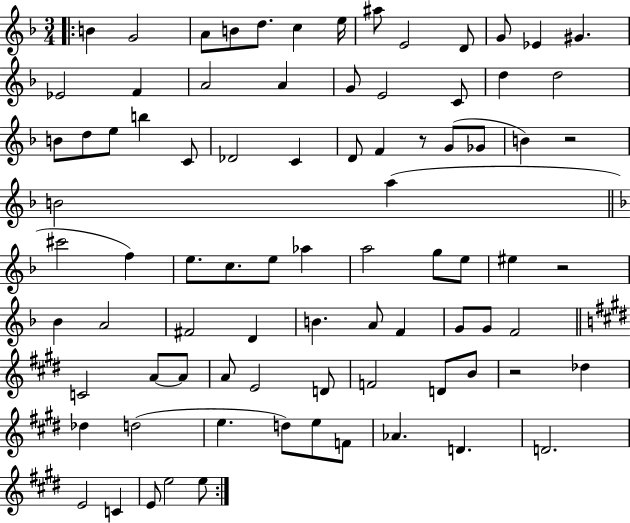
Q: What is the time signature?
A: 3/4